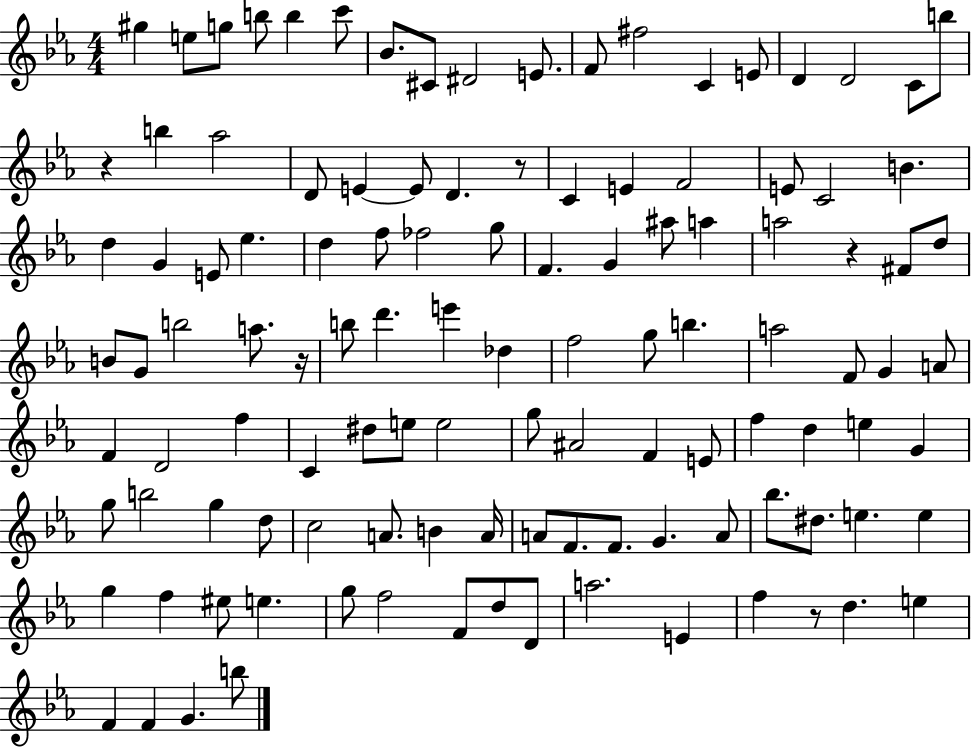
{
  \clef treble
  \numericTimeSignature
  \time 4/4
  \key ees \major
  gis''4 e''8 g''8 b''8 b''4 c'''8 | bes'8. cis'8 dis'2 e'8. | f'8 fis''2 c'4 e'8 | d'4 d'2 c'8 b''8 | \break r4 b''4 aes''2 | d'8 e'4~ e'8 d'4. r8 | c'4 e'4 f'2 | e'8 c'2 b'4. | \break d''4 g'4 e'8 ees''4. | d''4 f''8 fes''2 g''8 | f'4. g'4 ais''8 a''4 | a''2 r4 fis'8 d''8 | \break b'8 g'8 b''2 a''8. r16 | b''8 d'''4. e'''4 des''4 | f''2 g''8 b''4. | a''2 f'8 g'4 a'8 | \break f'4 d'2 f''4 | c'4 dis''8 e''8 e''2 | g''8 ais'2 f'4 e'8 | f''4 d''4 e''4 g'4 | \break g''8 b''2 g''4 d''8 | c''2 a'8. b'4 a'16 | a'8 f'8. f'8. g'4. a'8 | bes''8. dis''8. e''4. e''4 | \break g''4 f''4 eis''8 e''4. | g''8 f''2 f'8 d''8 d'8 | a''2. e'4 | f''4 r8 d''4. e''4 | \break f'4 f'4 g'4. b''8 | \bar "|."
}